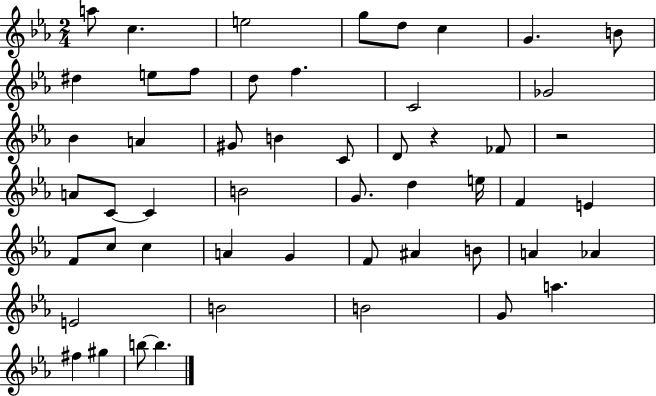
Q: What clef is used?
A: treble